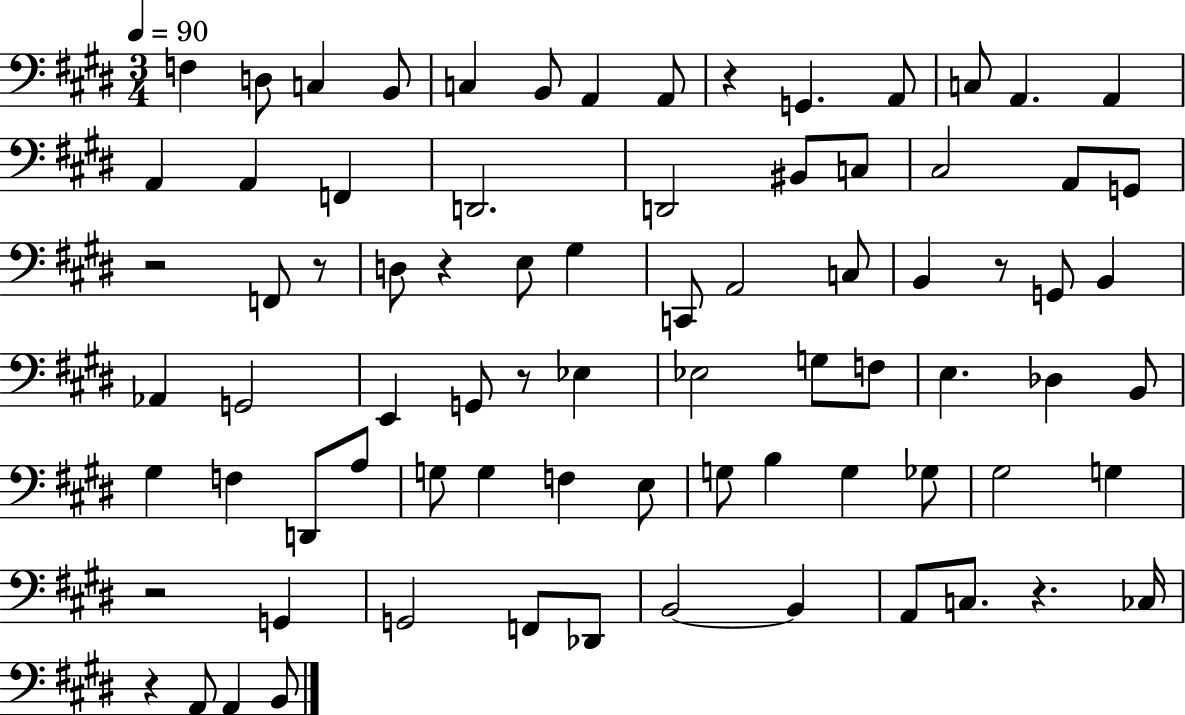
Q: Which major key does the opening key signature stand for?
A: E major